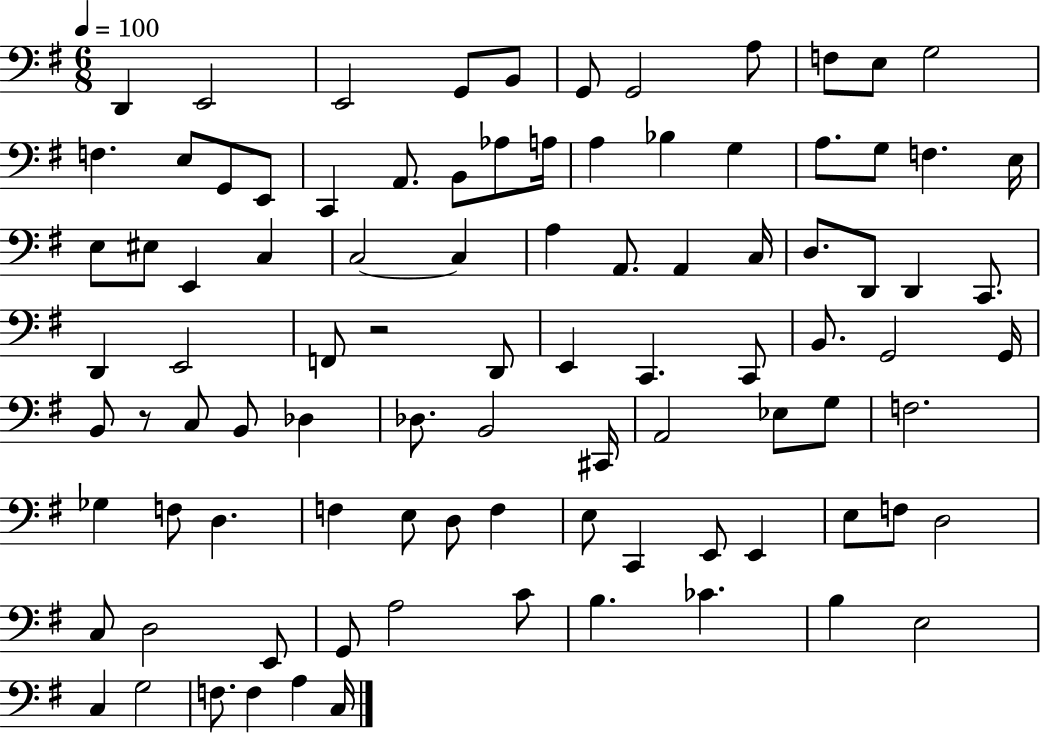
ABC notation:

X:1
T:
M:6/8
L:1/8
Q:1/4=100
K:G clef=bass
D,,2 E,,4 | E,,4 G,, B,, | G,, G,,4 A, | =F, E, G,4 |
=F,3 E, G,, E,, | C,,2 A,,3/2 B,, _A, =A,/2 | A,2 _B,2 G,2 | A,3/2 G, =F,3 E,/2 |
E, ^E, =E,,2 C,2 | C,4- C,2 | A,2 A,,3/2 A,,2 C,/2 | D,3/2 D,, D,,2 C,,3/2 |
D,,2 E,,4 | =F,, z4 D,, | E,,2 C,,3 C,, | B,,3/2 G,,4 G,,/2 |
B,, z C, B,, _D,2 | _D,3/2 B,,4 ^C,,/2 | A,,4 _E, G, | =F,6 |
_G,2 =F, D,3 | =F,2 E, D, =F,2 | E, C,,2 E,, E,,2 | E, =F, D,4 |
C, D,4 E,, | G,, A,4 C | B,3 _C3 | B,2 E,4 |
C,2 G,4 | =F,3/2 =F,2 A,2 C,/2 |]